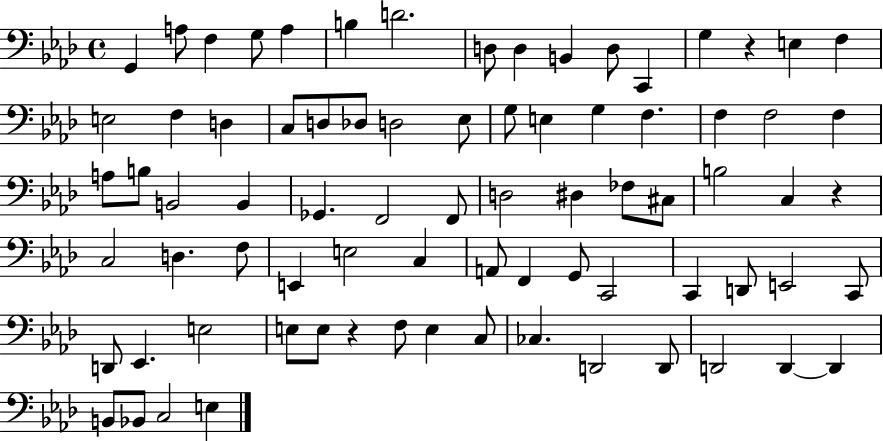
{
  \clef bass
  \time 4/4
  \defaultTimeSignature
  \key aes \major
  g,4 a8 f4 g8 a4 | b4 d'2. | d8 d4 b,4 d8 c,4 | g4 r4 e4 f4 | \break e2 f4 d4 | c8 d8 des8 d2 ees8 | g8 e4 g4 f4. | f4 f2 f4 | \break a8 b8 b,2 b,4 | ges,4. f,2 f,8 | d2 dis4 fes8 cis8 | b2 c4 r4 | \break c2 d4. f8 | e,4 e2 c4 | a,8 f,4 g,8 c,2 | c,4 d,8 e,2 c,8 | \break d,8 ees,4. e2 | e8 e8 r4 f8 e4 c8 | ces4. d,2 d,8 | d,2 d,4~ d,4 | \break b,8 bes,8 c2 e4 | \bar "|."
}